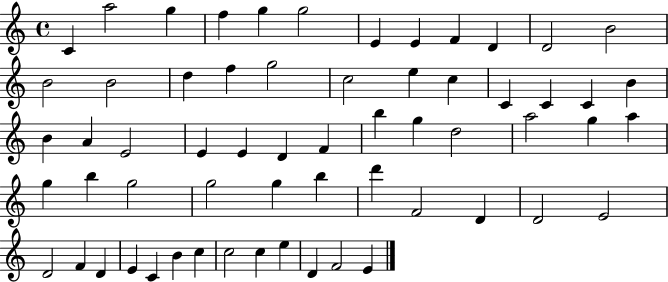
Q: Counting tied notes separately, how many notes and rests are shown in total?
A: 61